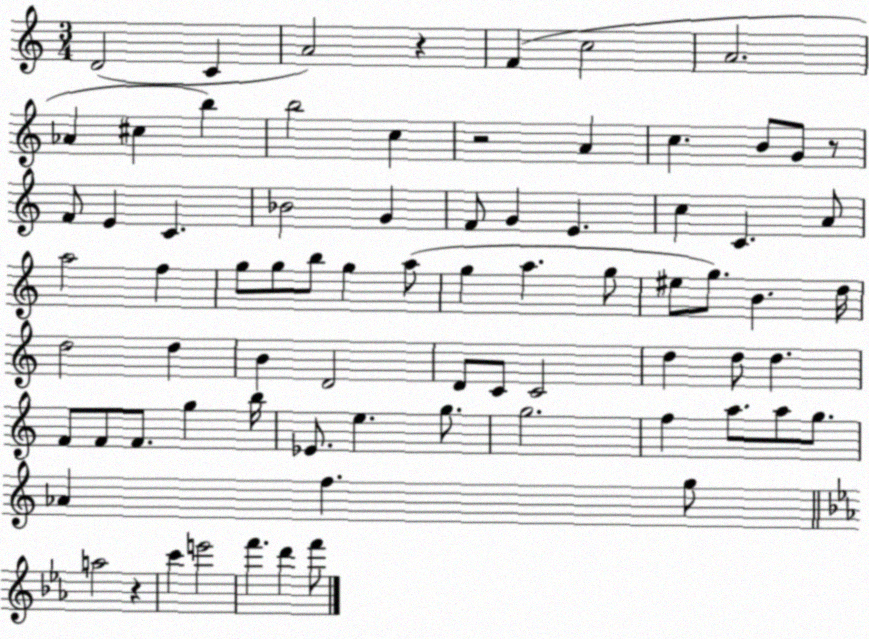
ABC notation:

X:1
T:
M:3/4
L:1/8
K:C
(D4 C2 | A4) z2 | (F2 c4 | A6 |
_A2 ^c2 b2) | b4 c2 | z4 A2 | c3 B G z |
F E2 C3 | _B4 G2 | F G2 E3 | c2 C3 A |
a4 f2 | g g b g2 (a | g2 a3 g | ^e g3/2) B3 d/2 |
d4 d2 | B2 D4 | D C C4 | d2 d d3 |
F F F3/2 g2 b/2 | _E3/2 =e3 g3/2 | g6 | f2 a3/2 a g3/2 |
_A2 f3 g ||
K:Cm
=a4 z2 | c'2 =e'4 | f'3 d'2 f' |]